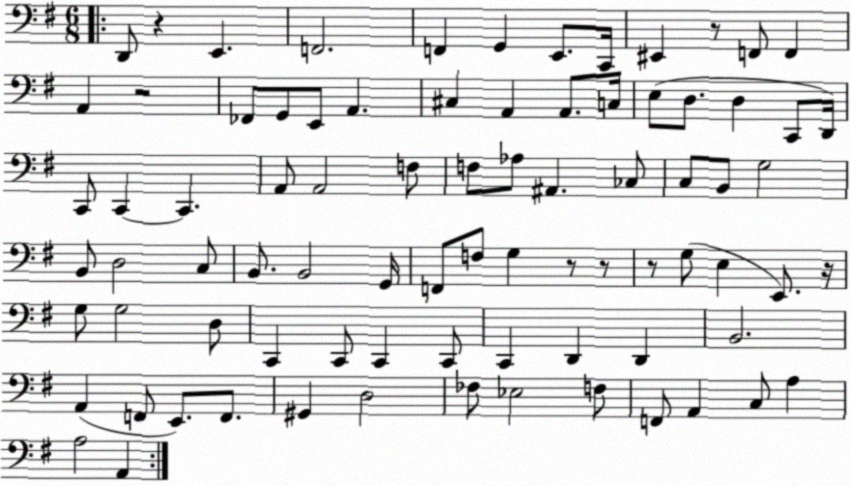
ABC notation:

X:1
T:
M:6/8
L:1/8
K:G clef=bass
|: D,, z2 E,,3 | =F,,6 | =F,,2 G,,2 E,,3/2 C,,/2 | ^E,,2 z =F,, =F,,2 |
A,,2 z4 | _F,, G,, E,, A,,3 | ^C,2 A,,2 A,,3/2 =C,/2 | (E, D,3/2 D,2 C,, D,,/2) |
C,, C,,2- C,,3 | A,, A,,4 =F, | =F, _A, ^A,,3 _C, | C, B,, G,4 |
B,, D,4 C, | B,,3/2 B,,4 G,,/2 | =F,, =F, G,2 z z | z (G, E,2 E,,3/2) z/2 |
G, G,4 D, | C,,2 C,, C,,2 C,, | C,,2 D,,2 D,,2 | B,,6 |
(A,,2 =F,, E,,3/2) =F,,3/2 | ^G,,2 D,4 | _F, _E,4 =F, | =F,, A,,2 C, A,2 |
A,4 A,,2 :|